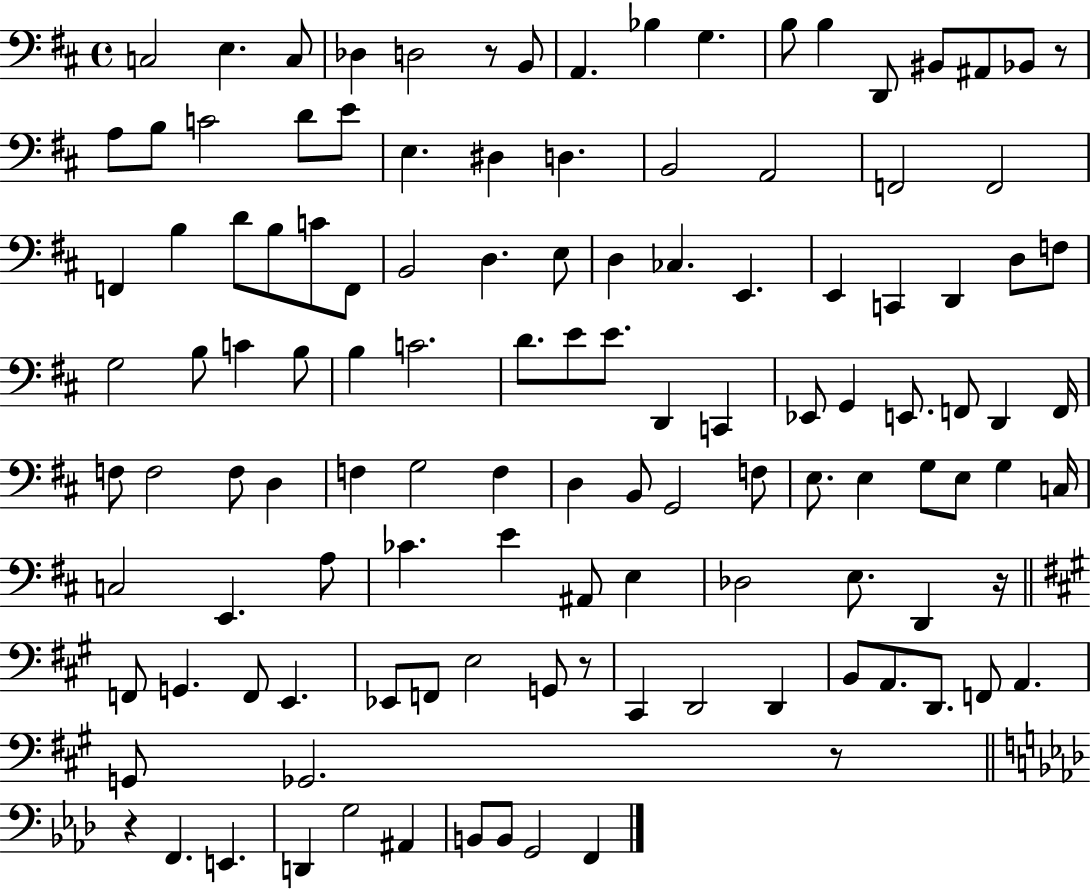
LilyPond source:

{
  \clef bass
  \time 4/4
  \defaultTimeSignature
  \key d \major
  c2 e4. c8 | des4 d2 r8 b,8 | a,4. bes4 g4. | b8 b4 d,8 bis,8 ais,8 bes,8 r8 | \break a8 b8 c'2 d'8 e'8 | e4. dis4 d4. | b,2 a,2 | f,2 f,2 | \break f,4 b4 d'8 b8 c'8 f,8 | b,2 d4. e8 | d4 ces4. e,4. | e,4 c,4 d,4 d8 f8 | \break g2 b8 c'4 b8 | b4 c'2. | d'8. e'8 e'8. d,4 c,4 | ees,8 g,4 e,8. f,8 d,4 f,16 | \break f8 f2 f8 d4 | f4 g2 f4 | d4 b,8 g,2 f8 | e8. e4 g8 e8 g4 c16 | \break c2 e,4. a8 | ces'4. e'4 ais,8 e4 | des2 e8. d,4 r16 | \bar "||" \break \key a \major f,8 g,4. f,8 e,4. | ees,8 f,8 e2 g,8 r8 | cis,4 d,2 d,4 | b,8 a,8. d,8. f,8 a,4. | \break g,8 ges,2. r8 | \bar "||" \break \key aes \major r4 f,4. e,4. | d,4 g2 ais,4 | b,8 b,8 g,2 f,4 | \bar "|."
}